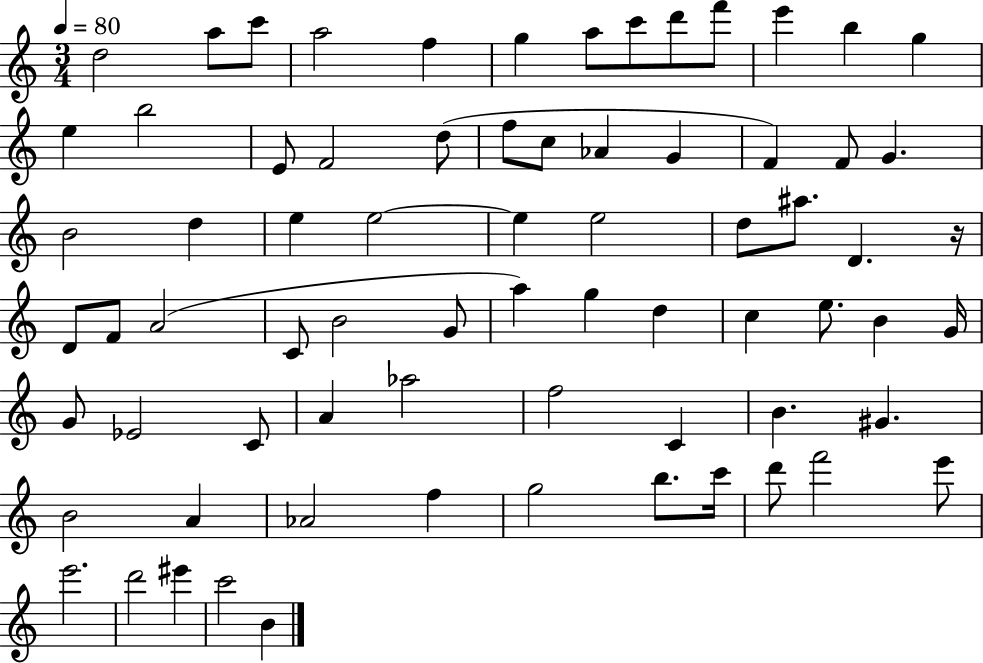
X:1
T:
M:3/4
L:1/8
Q:1/4=80
K:C
d4 a c' | a4 f2 | g2 a c' d' f' | e'2 b2 g2 |
e2 b4 | E F4 (d | f c _A2 G2 | F2) F G3 |
B4 d2 | e2 e4- | e2 e4 | d ^a3/2 D3 z/2 |
D F (A4 | C B4 G | a2) g2 d2 | c2 e3/2 B2 G/2 |
G _E4 C | A2 _a4 | f4 C2 | B3 ^G3 |
B4 A2 | _A4 f2 | g4 b3/2 c'/2 | d' f'4 e' |
e'6 | d'4 ^e'2 | c'4 B2 |]